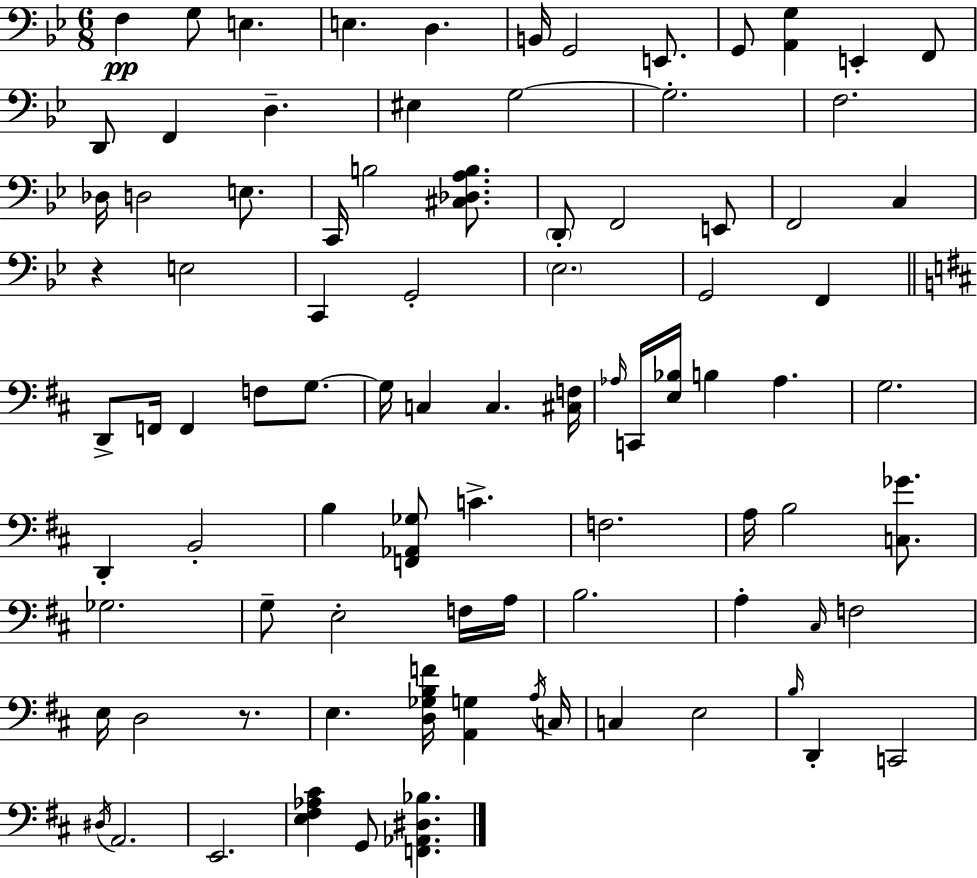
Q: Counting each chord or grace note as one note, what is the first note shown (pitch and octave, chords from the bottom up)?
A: F3